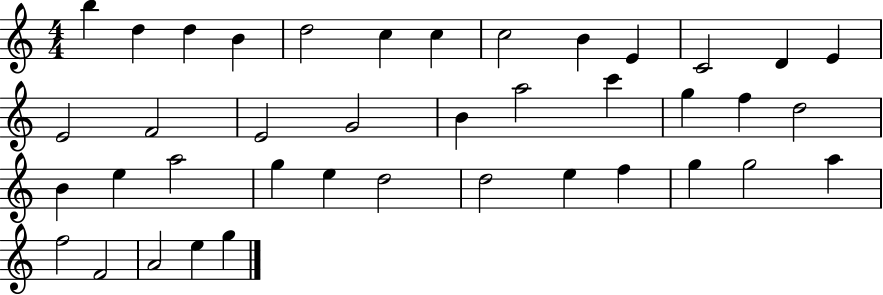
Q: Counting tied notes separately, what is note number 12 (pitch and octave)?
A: D4